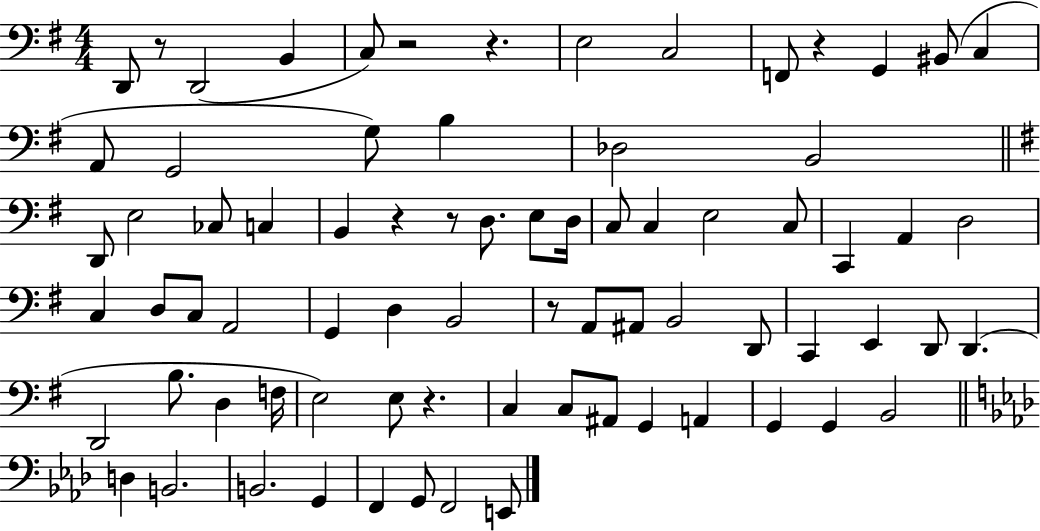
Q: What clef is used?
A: bass